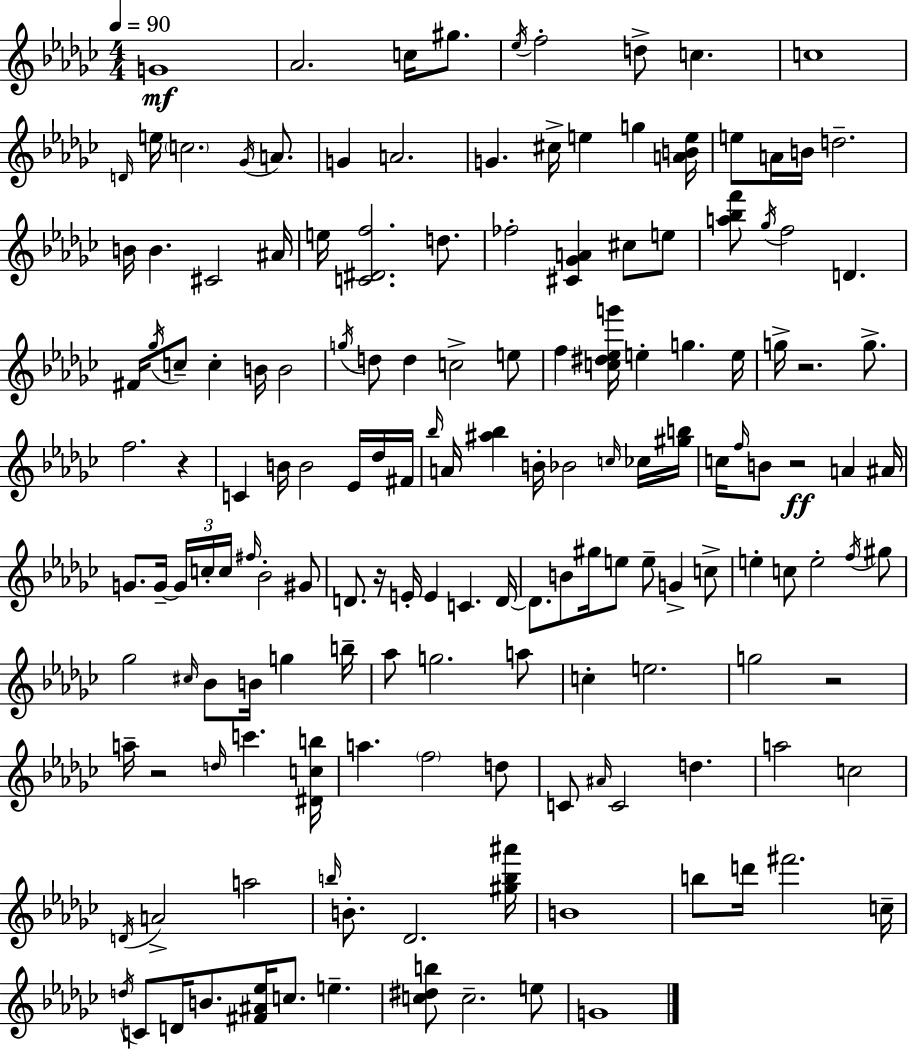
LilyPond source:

{
  \clef treble
  \numericTimeSignature
  \time 4/4
  \key ees \minor
  \tempo 4 = 90
  g'1\mf | aes'2. c''16 gis''8. | \acciaccatura { ees''16 } f''2-. d''8-> c''4. | c''1 | \break \grace { d'16 } e''16 \parenthesize c''2. \acciaccatura { ges'16 } a'8. | g'4 a'2. | g'4. cis''16-> e''4 g''4 <a' b' e''>16 | e''8 a'16 b'16 d''2.-- | \break b'16 b'4. cis'2 ais'16 | e''16 <c' dis' f''>2. d''8. | fes''2-. <cis' ges' a'>4 cis''8 e''8 | <a'' bes'' f'''>8 \acciaccatura { ges''16 } f''2 d'4. | \break fis'16 \acciaccatura { ges''16 } c''8-- c''4-. b'16 b'2 | \acciaccatura { g''16 } d''8 d''4 c''2-> e''8 | f''4 <c'' dis'' ees'' g'''>16 e''4-. g''4. e''16 | g''16-> r2. g''8.-> | \break f''2. r4 | c'4 b'16 b'2 ees'16 des''16 fis'16 | \grace { bes''16 } a'16 <ais'' bes''>4 b'16-. bes'2 \grace { c''16 } ces''16 <gis'' b''>16 | c''16 \grace { f''16 } b'8 r2\ff a'4 ais'16 | \break g'8. g'16--~ \tuplet 3/2 { g'16 c''16-. c''16 } \grace { fis''16 } bes'2-. gis'8 | d'8. r16 e'16-. e'4 c'4. d'16~ | d'8. b'8 gis''16 e''8 e''8-- g'4-> c''8-> | e''4-. c''8 e''2-. \acciaccatura { f''16 } gis''8 | \break ges''2 \grace { cis''16 } bes'8 b'16 g''4 b''16-- | aes''8 g''2. a''8 | c''4-. e''2. | g''2 r2 | \break a''16-- r2 \grace { d''16 } c'''4. <dis' c'' b''>16 | a''4. \parenthesize f''2 d''8 | c'8 \grace { ais'16 } c'2 d''4. | a''2 c''2 | \break \acciaccatura { d'16 } a'2-> a''2 | \grace { b''16 } b'8.-. des'2. <gis'' b'' ais'''>16 | b'1 | b''8 d'''16 fis'''2. c''16-- | \break \acciaccatura { d''16 } c'8 d'16 b'8. <fis' ais' ees''>16 c''8. e''4.-- | <c'' dis'' b''>8 c''2.-- e''8 | g'1 | \bar "|."
}